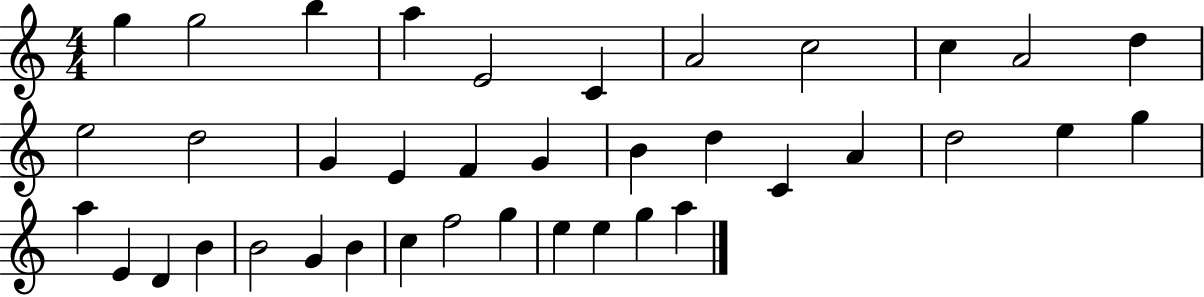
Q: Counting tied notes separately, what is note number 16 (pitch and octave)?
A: F4